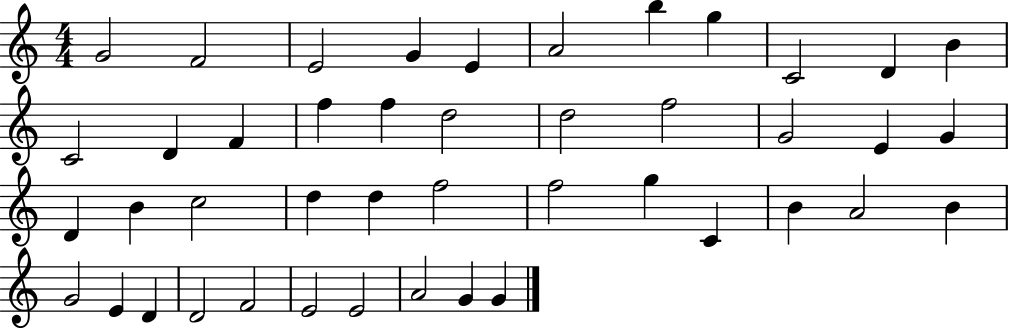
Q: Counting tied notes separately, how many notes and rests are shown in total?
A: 44